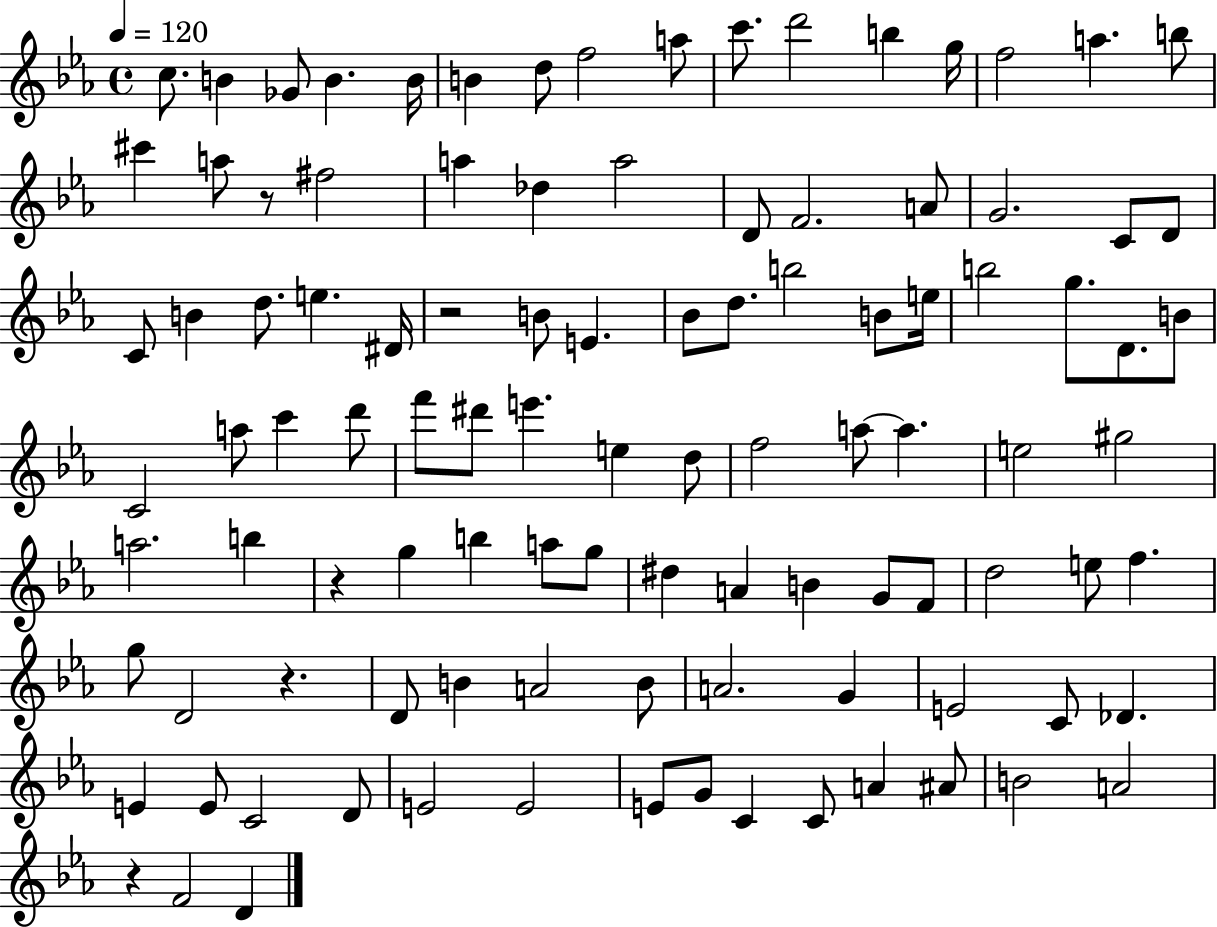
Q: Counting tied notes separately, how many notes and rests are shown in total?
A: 104